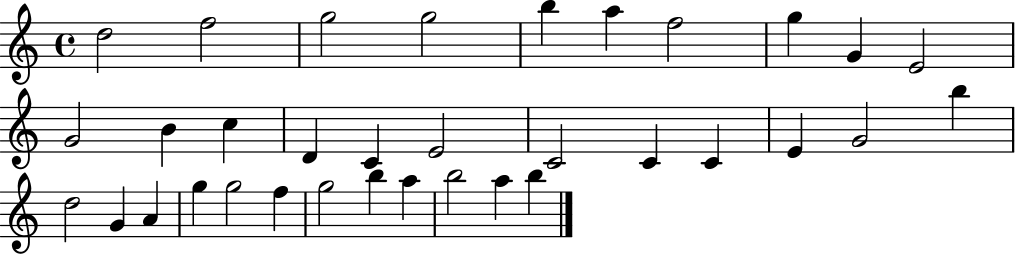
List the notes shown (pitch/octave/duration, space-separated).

D5/h F5/h G5/h G5/h B5/q A5/q F5/h G5/q G4/q E4/h G4/h B4/q C5/q D4/q C4/q E4/h C4/h C4/q C4/q E4/q G4/h B5/q D5/h G4/q A4/q G5/q G5/h F5/q G5/h B5/q A5/q B5/h A5/q B5/q